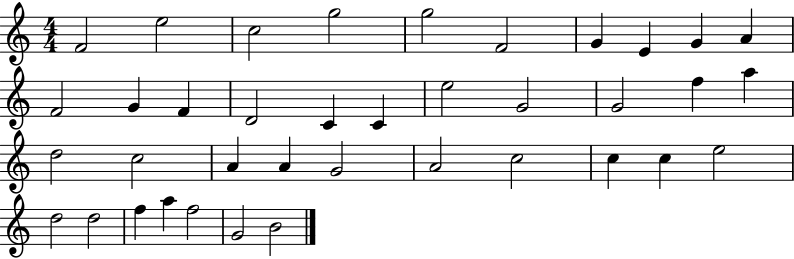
F4/h E5/h C5/h G5/h G5/h F4/h G4/q E4/q G4/q A4/q F4/h G4/q F4/q D4/h C4/q C4/q E5/h G4/h G4/h F5/q A5/q D5/h C5/h A4/q A4/q G4/h A4/h C5/h C5/q C5/q E5/h D5/h D5/h F5/q A5/q F5/h G4/h B4/h